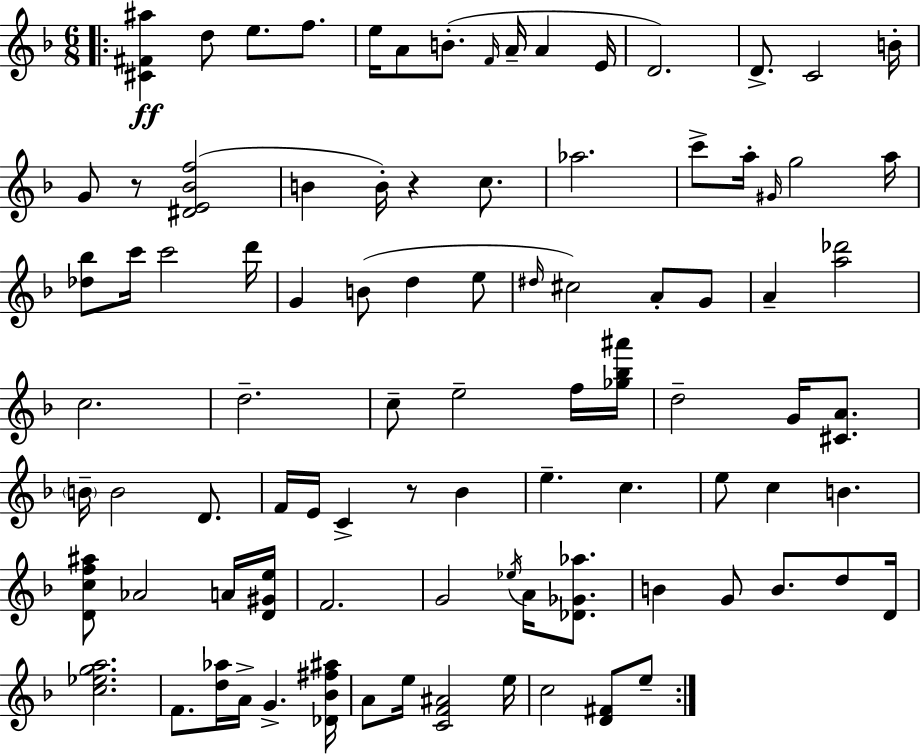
X:1
T:
M:6/8
L:1/8
K:F
|: !ff![^C^F^a]2 d e3/2 =f3/2 | e/2 A (.=B3/2 {F/2} !tenuto!A/2 A2 E/2 | D6) | !accent!D3/2 C4 .=B/2 |
G z ([^DEBf]4 | =B2 .=B/2) z2 c3/2 | _a6 | !accent!c' .a/2 {^G/2} =g4 a/2 |
[_db] c'/2 c'4 =d'/2 | G2 (=B d2 e | {^d/2} ^c4) .A G | !tenuto!A2 [a_d']4 |
c6 | !tenuto!d6 | !tenuto!c !tenuto!e4 f/2 [_gb^a']/2 | !tenuto!d4 G/2 [^CA]3/2 |
!tenuto!=B/2 =B4 D3/2 | F/2 E/2 !accent!C2 z B2 | !tenuto!e3 c3 | e c2 =B3 |
[Dcf^a] _A4 =A/2 [D^Ge]/2 | F6 | G4 {/_e/2} A/2 [_D_G_a]3/2 | =B2 G =B3/2 d D/2 |
[c_ega]6 | F3/2 [d_a]/2 !accent!=A/2 !accent!G3 [_DB^f^a]/2 | A e/2 [CF^A]4 e/2 | c4 [D^F] !tenuto!e :|